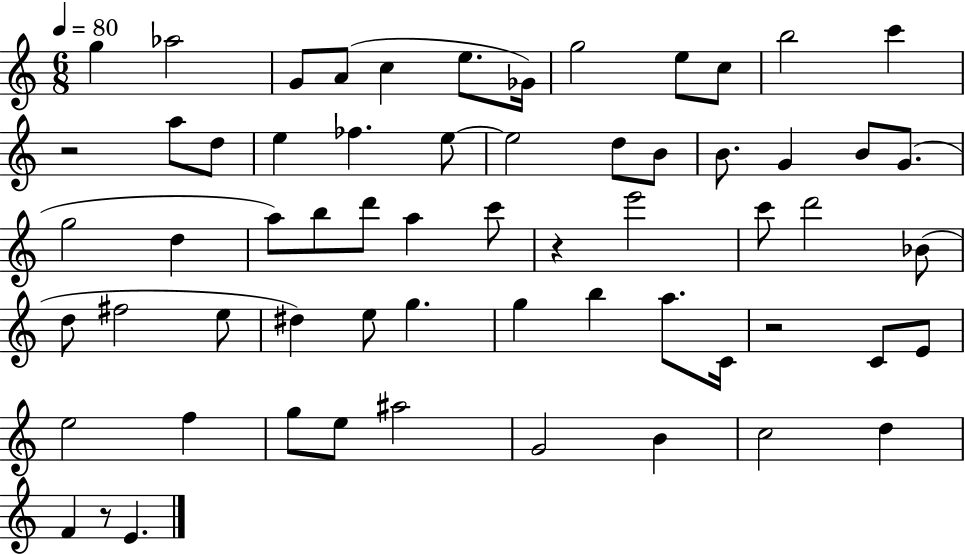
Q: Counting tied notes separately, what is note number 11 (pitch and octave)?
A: B5